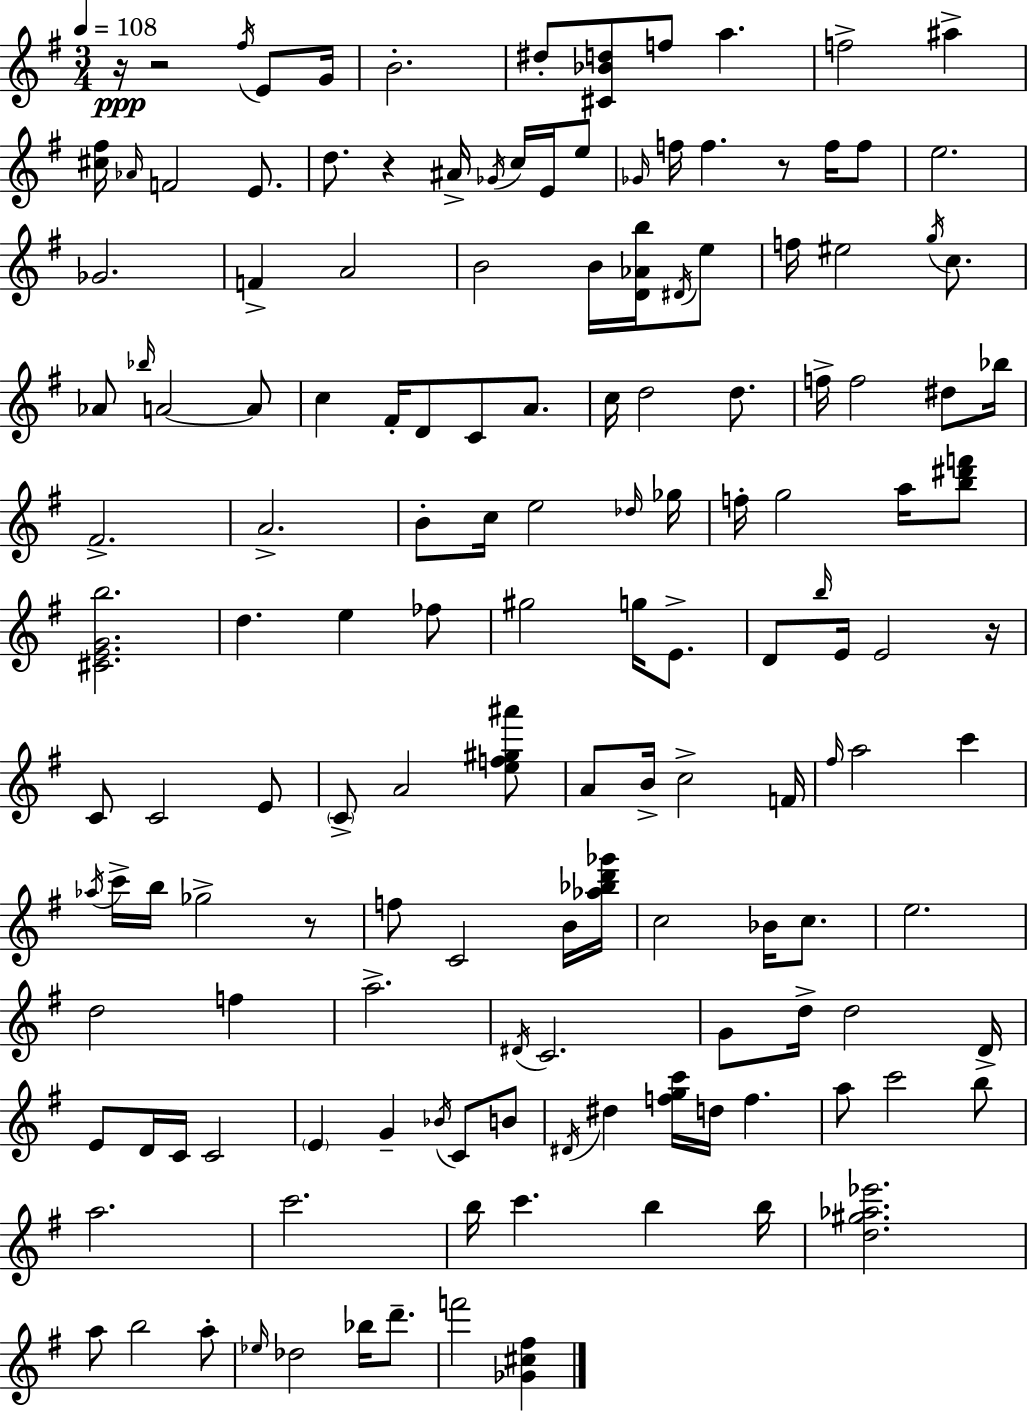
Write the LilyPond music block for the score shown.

{
  \clef treble
  \numericTimeSignature
  \time 3/4
  \key g \major
  \tempo 4 = 108
  r16\ppp r2 \acciaccatura { fis''16 } e'8 g'16 | b'2.-. | dis''8-. <cis' bes' d''>8 f''8 a''4. | f''2-> ais''4-> | \break <cis'' fis''>16 \grace { aes'16 } f'2 e'8. | d''8. r4 ais'16-> \acciaccatura { ges'16 } c''16 e'16 e''8 | \grace { ges'16 } f''16 f''4. r8 f''16 f''8 | e''2. | \break ges'2. | f'4-> a'2 | b'2 b'16 <d' aes' b''>16 \acciaccatura { dis'16 } e''8 | f''16 eis''2 \acciaccatura { g''16 } c''8. | \break aes'8 \grace { bes''16 } a'2~ a'8 | c''4 fis'16-. d'8 c'8 a'8. | c''16 d''2 d''8. | f''16-> f''2 dis''8 bes''16 | \break fis'2.-> | a'2.-> | b'8-. c''16 e''2 \grace { des''16 } ges''16 | f''16-. g''2 a''16 <b'' dis''' f'''>8 | \break <cis' e' g' b''>2. | d''4. e''4 fes''8 | gis''2 g''16 e'8.-> | d'8 \grace { b''16 } e'16 e'2 r16 | \break c'8 c'2 e'8 | \parenthesize c'8-> a'2 <e'' f'' gis'' ais'''>8 | a'8 b'16-> c''2-> f'16 | \grace { fis''16 } a''2 c'''4 | \break \acciaccatura { aes''16 } c'''16-> b''16 ges''2-> r8 | f''8 c'2 b'16 <aes'' bes'' d''' ges'''>16 | c''2 bes'16 c''8. | e''2. | \break d''2 f''4 | a''2.-> | \acciaccatura { dis'16 } c'2. | g'8 d''16-> d''2 d'16-> | \break e'8 d'16 c'16 c'2 | \parenthesize e'4 g'4-- \acciaccatura { bes'16 } c'8 b'8 | \acciaccatura { dis'16 } dis''4 <f'' g'' c'''>16 d''16 f''4. | a''8 c'''2 b''8 | \break a''2. | c'''2. | b''16 c'''4. b''4 b''16 | <d'' gis'' aes'' ees'''>2. | \break a''8 b''2 a''8-. | \grace { ees''16 } des''2 bes''16 d'''8.-- | f'''2 <ges' cis'' fis''>4 | \bar "|."
}